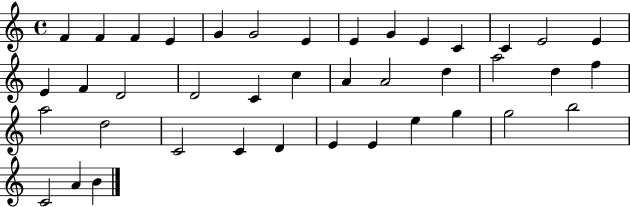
F4/q F4/q F4/q E4/q G4/q G4/h E4/q E4/q G4/q E4/q C4/q C4/q E4/h E4/q E4/q F4/q D4/h D4/h C4/q C5/q A4/q A4/h D5/q A5/h D5/q F5/q A5/h D5/h C4/h C4/q D4/q E4/q E4/q E5/q G5/q G5/h B5/h C4/h A4/q B4/q